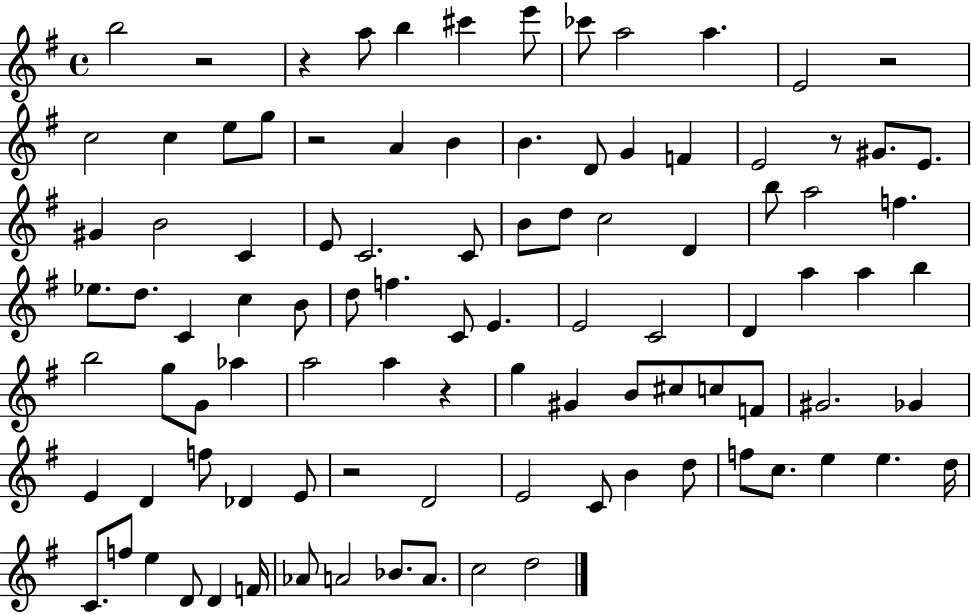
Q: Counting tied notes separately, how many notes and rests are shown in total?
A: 98